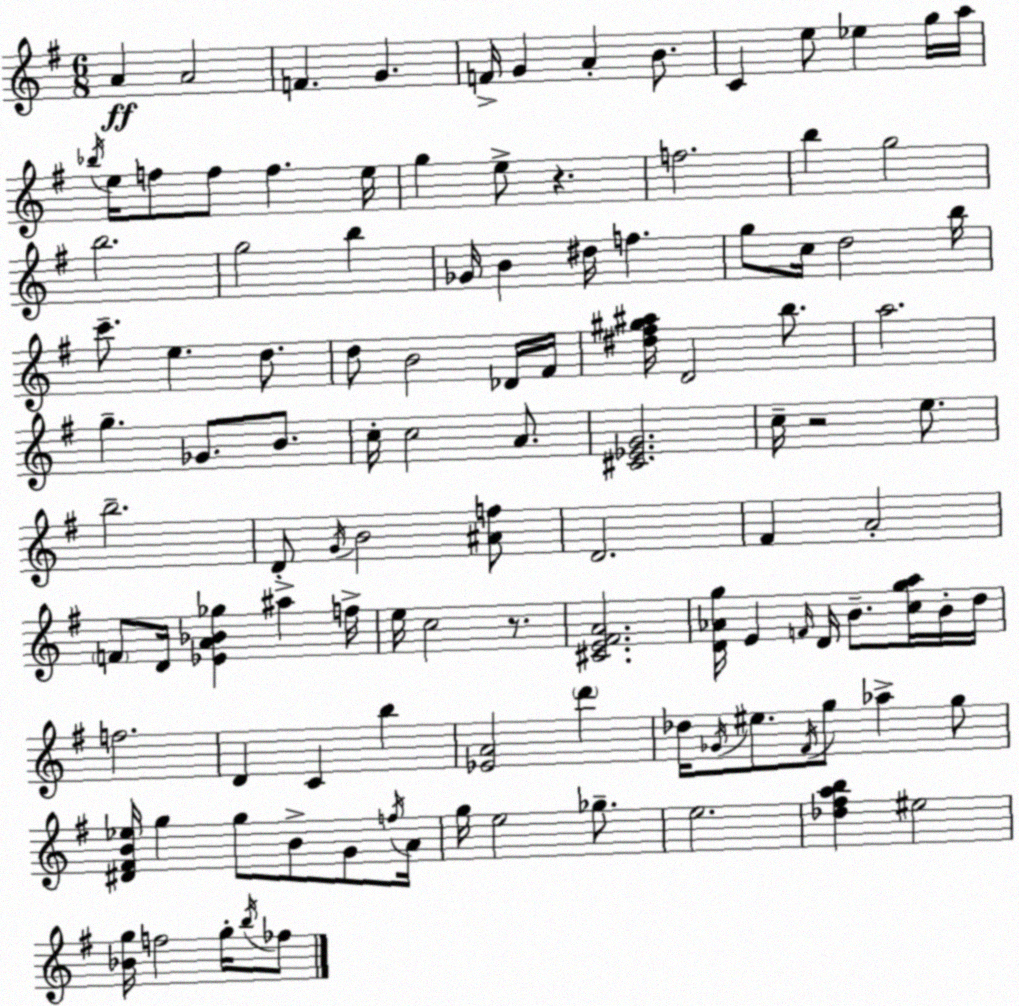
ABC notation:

X:1
T:
M:6/8
L:1/8
K:G
!ff!A2 A4 | =F3 G3 | !accent!=F/2 G2 .A2 B3/2 | C2 e _e2 g/2 a/2 |
{/_b/2} e/2 =f =f =f3 e/2 | g2 !accent!e z3 | =f6 | b2 g4 |
b6 | g4 b2 | _G/2 B2 ^d/2 =f3 | g c/2 d4 b/2 |
!tenuto!c'3/2 e3 d3/2 | d B4 _D/2 F/2 | [^df^g^a]/2 =D4 b3/2 | a6 |
!tenuto!g3 _G3/2 B3/2 | .c/2 c4 A3/2 | [^C_EG]6 | !tenuto!c/2 z4 e3/2 |
!tenuto!b6 | .D {/G/2} B4 [^A=f] | D6 | F2 .A4 |
=F D/2 [_EA_B_g]2 !accent!^a2 !accent!=f/2 | e/2 c4 z3/2 | [^CEFA]6 | [D_Ag]/2 E2 {=F/2} D/2 !tenuto!B3/2 [cg=a]/2 .B/2 d/2 |
=f6 | D2 C2 b2 | [_EA]4 d'2 | _d/2 {/_G/2} ^e3/2 {/F/2} =g !accent!_a2 =g |
[^DFB_e]/2 g2 g !accent!B G {/=f/2} A/2 | g/2 e4 !tenuto!_g3/2 | e6 | [_dfab]2 ^e4 |
[_Bg]/2 =f4 .g/2 {/=b/2} _f |]